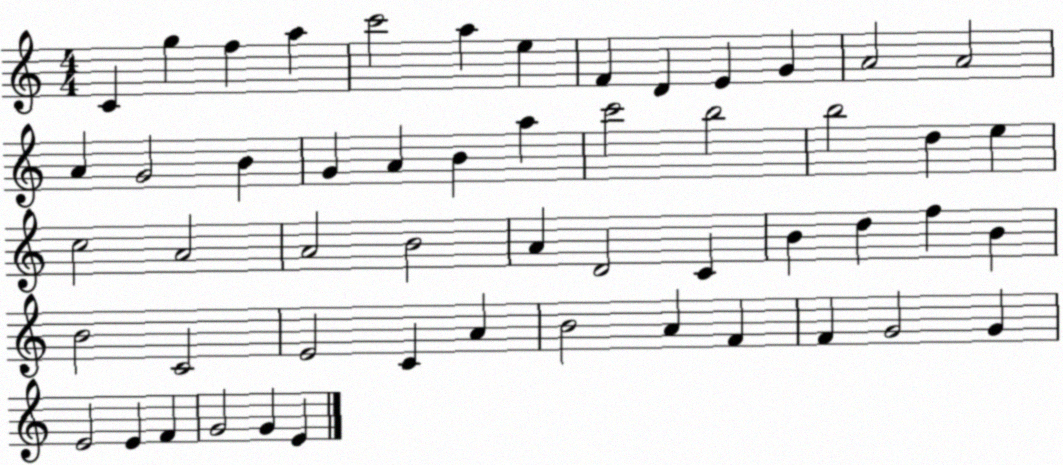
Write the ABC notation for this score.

X:1
T:
M:4/4
L:1/8
K:C
C2 g2 f2 a2 | c'4 a2 e2 | F2 D2 E2 G2 | A4 A4 |
A2 G4 B2 | G2 A2 B2 a2 | c'4 b4 | b4 d2 e2 |
c4 A4 | A4 B4 | A2 D4 C2 | B2 d2 f2 B2 |
B4 C4 | E4 C2 A2 | B4 A2 F2 | F2 G4 G2 |
E4 E2 F2 | G4 G2 E2 |]